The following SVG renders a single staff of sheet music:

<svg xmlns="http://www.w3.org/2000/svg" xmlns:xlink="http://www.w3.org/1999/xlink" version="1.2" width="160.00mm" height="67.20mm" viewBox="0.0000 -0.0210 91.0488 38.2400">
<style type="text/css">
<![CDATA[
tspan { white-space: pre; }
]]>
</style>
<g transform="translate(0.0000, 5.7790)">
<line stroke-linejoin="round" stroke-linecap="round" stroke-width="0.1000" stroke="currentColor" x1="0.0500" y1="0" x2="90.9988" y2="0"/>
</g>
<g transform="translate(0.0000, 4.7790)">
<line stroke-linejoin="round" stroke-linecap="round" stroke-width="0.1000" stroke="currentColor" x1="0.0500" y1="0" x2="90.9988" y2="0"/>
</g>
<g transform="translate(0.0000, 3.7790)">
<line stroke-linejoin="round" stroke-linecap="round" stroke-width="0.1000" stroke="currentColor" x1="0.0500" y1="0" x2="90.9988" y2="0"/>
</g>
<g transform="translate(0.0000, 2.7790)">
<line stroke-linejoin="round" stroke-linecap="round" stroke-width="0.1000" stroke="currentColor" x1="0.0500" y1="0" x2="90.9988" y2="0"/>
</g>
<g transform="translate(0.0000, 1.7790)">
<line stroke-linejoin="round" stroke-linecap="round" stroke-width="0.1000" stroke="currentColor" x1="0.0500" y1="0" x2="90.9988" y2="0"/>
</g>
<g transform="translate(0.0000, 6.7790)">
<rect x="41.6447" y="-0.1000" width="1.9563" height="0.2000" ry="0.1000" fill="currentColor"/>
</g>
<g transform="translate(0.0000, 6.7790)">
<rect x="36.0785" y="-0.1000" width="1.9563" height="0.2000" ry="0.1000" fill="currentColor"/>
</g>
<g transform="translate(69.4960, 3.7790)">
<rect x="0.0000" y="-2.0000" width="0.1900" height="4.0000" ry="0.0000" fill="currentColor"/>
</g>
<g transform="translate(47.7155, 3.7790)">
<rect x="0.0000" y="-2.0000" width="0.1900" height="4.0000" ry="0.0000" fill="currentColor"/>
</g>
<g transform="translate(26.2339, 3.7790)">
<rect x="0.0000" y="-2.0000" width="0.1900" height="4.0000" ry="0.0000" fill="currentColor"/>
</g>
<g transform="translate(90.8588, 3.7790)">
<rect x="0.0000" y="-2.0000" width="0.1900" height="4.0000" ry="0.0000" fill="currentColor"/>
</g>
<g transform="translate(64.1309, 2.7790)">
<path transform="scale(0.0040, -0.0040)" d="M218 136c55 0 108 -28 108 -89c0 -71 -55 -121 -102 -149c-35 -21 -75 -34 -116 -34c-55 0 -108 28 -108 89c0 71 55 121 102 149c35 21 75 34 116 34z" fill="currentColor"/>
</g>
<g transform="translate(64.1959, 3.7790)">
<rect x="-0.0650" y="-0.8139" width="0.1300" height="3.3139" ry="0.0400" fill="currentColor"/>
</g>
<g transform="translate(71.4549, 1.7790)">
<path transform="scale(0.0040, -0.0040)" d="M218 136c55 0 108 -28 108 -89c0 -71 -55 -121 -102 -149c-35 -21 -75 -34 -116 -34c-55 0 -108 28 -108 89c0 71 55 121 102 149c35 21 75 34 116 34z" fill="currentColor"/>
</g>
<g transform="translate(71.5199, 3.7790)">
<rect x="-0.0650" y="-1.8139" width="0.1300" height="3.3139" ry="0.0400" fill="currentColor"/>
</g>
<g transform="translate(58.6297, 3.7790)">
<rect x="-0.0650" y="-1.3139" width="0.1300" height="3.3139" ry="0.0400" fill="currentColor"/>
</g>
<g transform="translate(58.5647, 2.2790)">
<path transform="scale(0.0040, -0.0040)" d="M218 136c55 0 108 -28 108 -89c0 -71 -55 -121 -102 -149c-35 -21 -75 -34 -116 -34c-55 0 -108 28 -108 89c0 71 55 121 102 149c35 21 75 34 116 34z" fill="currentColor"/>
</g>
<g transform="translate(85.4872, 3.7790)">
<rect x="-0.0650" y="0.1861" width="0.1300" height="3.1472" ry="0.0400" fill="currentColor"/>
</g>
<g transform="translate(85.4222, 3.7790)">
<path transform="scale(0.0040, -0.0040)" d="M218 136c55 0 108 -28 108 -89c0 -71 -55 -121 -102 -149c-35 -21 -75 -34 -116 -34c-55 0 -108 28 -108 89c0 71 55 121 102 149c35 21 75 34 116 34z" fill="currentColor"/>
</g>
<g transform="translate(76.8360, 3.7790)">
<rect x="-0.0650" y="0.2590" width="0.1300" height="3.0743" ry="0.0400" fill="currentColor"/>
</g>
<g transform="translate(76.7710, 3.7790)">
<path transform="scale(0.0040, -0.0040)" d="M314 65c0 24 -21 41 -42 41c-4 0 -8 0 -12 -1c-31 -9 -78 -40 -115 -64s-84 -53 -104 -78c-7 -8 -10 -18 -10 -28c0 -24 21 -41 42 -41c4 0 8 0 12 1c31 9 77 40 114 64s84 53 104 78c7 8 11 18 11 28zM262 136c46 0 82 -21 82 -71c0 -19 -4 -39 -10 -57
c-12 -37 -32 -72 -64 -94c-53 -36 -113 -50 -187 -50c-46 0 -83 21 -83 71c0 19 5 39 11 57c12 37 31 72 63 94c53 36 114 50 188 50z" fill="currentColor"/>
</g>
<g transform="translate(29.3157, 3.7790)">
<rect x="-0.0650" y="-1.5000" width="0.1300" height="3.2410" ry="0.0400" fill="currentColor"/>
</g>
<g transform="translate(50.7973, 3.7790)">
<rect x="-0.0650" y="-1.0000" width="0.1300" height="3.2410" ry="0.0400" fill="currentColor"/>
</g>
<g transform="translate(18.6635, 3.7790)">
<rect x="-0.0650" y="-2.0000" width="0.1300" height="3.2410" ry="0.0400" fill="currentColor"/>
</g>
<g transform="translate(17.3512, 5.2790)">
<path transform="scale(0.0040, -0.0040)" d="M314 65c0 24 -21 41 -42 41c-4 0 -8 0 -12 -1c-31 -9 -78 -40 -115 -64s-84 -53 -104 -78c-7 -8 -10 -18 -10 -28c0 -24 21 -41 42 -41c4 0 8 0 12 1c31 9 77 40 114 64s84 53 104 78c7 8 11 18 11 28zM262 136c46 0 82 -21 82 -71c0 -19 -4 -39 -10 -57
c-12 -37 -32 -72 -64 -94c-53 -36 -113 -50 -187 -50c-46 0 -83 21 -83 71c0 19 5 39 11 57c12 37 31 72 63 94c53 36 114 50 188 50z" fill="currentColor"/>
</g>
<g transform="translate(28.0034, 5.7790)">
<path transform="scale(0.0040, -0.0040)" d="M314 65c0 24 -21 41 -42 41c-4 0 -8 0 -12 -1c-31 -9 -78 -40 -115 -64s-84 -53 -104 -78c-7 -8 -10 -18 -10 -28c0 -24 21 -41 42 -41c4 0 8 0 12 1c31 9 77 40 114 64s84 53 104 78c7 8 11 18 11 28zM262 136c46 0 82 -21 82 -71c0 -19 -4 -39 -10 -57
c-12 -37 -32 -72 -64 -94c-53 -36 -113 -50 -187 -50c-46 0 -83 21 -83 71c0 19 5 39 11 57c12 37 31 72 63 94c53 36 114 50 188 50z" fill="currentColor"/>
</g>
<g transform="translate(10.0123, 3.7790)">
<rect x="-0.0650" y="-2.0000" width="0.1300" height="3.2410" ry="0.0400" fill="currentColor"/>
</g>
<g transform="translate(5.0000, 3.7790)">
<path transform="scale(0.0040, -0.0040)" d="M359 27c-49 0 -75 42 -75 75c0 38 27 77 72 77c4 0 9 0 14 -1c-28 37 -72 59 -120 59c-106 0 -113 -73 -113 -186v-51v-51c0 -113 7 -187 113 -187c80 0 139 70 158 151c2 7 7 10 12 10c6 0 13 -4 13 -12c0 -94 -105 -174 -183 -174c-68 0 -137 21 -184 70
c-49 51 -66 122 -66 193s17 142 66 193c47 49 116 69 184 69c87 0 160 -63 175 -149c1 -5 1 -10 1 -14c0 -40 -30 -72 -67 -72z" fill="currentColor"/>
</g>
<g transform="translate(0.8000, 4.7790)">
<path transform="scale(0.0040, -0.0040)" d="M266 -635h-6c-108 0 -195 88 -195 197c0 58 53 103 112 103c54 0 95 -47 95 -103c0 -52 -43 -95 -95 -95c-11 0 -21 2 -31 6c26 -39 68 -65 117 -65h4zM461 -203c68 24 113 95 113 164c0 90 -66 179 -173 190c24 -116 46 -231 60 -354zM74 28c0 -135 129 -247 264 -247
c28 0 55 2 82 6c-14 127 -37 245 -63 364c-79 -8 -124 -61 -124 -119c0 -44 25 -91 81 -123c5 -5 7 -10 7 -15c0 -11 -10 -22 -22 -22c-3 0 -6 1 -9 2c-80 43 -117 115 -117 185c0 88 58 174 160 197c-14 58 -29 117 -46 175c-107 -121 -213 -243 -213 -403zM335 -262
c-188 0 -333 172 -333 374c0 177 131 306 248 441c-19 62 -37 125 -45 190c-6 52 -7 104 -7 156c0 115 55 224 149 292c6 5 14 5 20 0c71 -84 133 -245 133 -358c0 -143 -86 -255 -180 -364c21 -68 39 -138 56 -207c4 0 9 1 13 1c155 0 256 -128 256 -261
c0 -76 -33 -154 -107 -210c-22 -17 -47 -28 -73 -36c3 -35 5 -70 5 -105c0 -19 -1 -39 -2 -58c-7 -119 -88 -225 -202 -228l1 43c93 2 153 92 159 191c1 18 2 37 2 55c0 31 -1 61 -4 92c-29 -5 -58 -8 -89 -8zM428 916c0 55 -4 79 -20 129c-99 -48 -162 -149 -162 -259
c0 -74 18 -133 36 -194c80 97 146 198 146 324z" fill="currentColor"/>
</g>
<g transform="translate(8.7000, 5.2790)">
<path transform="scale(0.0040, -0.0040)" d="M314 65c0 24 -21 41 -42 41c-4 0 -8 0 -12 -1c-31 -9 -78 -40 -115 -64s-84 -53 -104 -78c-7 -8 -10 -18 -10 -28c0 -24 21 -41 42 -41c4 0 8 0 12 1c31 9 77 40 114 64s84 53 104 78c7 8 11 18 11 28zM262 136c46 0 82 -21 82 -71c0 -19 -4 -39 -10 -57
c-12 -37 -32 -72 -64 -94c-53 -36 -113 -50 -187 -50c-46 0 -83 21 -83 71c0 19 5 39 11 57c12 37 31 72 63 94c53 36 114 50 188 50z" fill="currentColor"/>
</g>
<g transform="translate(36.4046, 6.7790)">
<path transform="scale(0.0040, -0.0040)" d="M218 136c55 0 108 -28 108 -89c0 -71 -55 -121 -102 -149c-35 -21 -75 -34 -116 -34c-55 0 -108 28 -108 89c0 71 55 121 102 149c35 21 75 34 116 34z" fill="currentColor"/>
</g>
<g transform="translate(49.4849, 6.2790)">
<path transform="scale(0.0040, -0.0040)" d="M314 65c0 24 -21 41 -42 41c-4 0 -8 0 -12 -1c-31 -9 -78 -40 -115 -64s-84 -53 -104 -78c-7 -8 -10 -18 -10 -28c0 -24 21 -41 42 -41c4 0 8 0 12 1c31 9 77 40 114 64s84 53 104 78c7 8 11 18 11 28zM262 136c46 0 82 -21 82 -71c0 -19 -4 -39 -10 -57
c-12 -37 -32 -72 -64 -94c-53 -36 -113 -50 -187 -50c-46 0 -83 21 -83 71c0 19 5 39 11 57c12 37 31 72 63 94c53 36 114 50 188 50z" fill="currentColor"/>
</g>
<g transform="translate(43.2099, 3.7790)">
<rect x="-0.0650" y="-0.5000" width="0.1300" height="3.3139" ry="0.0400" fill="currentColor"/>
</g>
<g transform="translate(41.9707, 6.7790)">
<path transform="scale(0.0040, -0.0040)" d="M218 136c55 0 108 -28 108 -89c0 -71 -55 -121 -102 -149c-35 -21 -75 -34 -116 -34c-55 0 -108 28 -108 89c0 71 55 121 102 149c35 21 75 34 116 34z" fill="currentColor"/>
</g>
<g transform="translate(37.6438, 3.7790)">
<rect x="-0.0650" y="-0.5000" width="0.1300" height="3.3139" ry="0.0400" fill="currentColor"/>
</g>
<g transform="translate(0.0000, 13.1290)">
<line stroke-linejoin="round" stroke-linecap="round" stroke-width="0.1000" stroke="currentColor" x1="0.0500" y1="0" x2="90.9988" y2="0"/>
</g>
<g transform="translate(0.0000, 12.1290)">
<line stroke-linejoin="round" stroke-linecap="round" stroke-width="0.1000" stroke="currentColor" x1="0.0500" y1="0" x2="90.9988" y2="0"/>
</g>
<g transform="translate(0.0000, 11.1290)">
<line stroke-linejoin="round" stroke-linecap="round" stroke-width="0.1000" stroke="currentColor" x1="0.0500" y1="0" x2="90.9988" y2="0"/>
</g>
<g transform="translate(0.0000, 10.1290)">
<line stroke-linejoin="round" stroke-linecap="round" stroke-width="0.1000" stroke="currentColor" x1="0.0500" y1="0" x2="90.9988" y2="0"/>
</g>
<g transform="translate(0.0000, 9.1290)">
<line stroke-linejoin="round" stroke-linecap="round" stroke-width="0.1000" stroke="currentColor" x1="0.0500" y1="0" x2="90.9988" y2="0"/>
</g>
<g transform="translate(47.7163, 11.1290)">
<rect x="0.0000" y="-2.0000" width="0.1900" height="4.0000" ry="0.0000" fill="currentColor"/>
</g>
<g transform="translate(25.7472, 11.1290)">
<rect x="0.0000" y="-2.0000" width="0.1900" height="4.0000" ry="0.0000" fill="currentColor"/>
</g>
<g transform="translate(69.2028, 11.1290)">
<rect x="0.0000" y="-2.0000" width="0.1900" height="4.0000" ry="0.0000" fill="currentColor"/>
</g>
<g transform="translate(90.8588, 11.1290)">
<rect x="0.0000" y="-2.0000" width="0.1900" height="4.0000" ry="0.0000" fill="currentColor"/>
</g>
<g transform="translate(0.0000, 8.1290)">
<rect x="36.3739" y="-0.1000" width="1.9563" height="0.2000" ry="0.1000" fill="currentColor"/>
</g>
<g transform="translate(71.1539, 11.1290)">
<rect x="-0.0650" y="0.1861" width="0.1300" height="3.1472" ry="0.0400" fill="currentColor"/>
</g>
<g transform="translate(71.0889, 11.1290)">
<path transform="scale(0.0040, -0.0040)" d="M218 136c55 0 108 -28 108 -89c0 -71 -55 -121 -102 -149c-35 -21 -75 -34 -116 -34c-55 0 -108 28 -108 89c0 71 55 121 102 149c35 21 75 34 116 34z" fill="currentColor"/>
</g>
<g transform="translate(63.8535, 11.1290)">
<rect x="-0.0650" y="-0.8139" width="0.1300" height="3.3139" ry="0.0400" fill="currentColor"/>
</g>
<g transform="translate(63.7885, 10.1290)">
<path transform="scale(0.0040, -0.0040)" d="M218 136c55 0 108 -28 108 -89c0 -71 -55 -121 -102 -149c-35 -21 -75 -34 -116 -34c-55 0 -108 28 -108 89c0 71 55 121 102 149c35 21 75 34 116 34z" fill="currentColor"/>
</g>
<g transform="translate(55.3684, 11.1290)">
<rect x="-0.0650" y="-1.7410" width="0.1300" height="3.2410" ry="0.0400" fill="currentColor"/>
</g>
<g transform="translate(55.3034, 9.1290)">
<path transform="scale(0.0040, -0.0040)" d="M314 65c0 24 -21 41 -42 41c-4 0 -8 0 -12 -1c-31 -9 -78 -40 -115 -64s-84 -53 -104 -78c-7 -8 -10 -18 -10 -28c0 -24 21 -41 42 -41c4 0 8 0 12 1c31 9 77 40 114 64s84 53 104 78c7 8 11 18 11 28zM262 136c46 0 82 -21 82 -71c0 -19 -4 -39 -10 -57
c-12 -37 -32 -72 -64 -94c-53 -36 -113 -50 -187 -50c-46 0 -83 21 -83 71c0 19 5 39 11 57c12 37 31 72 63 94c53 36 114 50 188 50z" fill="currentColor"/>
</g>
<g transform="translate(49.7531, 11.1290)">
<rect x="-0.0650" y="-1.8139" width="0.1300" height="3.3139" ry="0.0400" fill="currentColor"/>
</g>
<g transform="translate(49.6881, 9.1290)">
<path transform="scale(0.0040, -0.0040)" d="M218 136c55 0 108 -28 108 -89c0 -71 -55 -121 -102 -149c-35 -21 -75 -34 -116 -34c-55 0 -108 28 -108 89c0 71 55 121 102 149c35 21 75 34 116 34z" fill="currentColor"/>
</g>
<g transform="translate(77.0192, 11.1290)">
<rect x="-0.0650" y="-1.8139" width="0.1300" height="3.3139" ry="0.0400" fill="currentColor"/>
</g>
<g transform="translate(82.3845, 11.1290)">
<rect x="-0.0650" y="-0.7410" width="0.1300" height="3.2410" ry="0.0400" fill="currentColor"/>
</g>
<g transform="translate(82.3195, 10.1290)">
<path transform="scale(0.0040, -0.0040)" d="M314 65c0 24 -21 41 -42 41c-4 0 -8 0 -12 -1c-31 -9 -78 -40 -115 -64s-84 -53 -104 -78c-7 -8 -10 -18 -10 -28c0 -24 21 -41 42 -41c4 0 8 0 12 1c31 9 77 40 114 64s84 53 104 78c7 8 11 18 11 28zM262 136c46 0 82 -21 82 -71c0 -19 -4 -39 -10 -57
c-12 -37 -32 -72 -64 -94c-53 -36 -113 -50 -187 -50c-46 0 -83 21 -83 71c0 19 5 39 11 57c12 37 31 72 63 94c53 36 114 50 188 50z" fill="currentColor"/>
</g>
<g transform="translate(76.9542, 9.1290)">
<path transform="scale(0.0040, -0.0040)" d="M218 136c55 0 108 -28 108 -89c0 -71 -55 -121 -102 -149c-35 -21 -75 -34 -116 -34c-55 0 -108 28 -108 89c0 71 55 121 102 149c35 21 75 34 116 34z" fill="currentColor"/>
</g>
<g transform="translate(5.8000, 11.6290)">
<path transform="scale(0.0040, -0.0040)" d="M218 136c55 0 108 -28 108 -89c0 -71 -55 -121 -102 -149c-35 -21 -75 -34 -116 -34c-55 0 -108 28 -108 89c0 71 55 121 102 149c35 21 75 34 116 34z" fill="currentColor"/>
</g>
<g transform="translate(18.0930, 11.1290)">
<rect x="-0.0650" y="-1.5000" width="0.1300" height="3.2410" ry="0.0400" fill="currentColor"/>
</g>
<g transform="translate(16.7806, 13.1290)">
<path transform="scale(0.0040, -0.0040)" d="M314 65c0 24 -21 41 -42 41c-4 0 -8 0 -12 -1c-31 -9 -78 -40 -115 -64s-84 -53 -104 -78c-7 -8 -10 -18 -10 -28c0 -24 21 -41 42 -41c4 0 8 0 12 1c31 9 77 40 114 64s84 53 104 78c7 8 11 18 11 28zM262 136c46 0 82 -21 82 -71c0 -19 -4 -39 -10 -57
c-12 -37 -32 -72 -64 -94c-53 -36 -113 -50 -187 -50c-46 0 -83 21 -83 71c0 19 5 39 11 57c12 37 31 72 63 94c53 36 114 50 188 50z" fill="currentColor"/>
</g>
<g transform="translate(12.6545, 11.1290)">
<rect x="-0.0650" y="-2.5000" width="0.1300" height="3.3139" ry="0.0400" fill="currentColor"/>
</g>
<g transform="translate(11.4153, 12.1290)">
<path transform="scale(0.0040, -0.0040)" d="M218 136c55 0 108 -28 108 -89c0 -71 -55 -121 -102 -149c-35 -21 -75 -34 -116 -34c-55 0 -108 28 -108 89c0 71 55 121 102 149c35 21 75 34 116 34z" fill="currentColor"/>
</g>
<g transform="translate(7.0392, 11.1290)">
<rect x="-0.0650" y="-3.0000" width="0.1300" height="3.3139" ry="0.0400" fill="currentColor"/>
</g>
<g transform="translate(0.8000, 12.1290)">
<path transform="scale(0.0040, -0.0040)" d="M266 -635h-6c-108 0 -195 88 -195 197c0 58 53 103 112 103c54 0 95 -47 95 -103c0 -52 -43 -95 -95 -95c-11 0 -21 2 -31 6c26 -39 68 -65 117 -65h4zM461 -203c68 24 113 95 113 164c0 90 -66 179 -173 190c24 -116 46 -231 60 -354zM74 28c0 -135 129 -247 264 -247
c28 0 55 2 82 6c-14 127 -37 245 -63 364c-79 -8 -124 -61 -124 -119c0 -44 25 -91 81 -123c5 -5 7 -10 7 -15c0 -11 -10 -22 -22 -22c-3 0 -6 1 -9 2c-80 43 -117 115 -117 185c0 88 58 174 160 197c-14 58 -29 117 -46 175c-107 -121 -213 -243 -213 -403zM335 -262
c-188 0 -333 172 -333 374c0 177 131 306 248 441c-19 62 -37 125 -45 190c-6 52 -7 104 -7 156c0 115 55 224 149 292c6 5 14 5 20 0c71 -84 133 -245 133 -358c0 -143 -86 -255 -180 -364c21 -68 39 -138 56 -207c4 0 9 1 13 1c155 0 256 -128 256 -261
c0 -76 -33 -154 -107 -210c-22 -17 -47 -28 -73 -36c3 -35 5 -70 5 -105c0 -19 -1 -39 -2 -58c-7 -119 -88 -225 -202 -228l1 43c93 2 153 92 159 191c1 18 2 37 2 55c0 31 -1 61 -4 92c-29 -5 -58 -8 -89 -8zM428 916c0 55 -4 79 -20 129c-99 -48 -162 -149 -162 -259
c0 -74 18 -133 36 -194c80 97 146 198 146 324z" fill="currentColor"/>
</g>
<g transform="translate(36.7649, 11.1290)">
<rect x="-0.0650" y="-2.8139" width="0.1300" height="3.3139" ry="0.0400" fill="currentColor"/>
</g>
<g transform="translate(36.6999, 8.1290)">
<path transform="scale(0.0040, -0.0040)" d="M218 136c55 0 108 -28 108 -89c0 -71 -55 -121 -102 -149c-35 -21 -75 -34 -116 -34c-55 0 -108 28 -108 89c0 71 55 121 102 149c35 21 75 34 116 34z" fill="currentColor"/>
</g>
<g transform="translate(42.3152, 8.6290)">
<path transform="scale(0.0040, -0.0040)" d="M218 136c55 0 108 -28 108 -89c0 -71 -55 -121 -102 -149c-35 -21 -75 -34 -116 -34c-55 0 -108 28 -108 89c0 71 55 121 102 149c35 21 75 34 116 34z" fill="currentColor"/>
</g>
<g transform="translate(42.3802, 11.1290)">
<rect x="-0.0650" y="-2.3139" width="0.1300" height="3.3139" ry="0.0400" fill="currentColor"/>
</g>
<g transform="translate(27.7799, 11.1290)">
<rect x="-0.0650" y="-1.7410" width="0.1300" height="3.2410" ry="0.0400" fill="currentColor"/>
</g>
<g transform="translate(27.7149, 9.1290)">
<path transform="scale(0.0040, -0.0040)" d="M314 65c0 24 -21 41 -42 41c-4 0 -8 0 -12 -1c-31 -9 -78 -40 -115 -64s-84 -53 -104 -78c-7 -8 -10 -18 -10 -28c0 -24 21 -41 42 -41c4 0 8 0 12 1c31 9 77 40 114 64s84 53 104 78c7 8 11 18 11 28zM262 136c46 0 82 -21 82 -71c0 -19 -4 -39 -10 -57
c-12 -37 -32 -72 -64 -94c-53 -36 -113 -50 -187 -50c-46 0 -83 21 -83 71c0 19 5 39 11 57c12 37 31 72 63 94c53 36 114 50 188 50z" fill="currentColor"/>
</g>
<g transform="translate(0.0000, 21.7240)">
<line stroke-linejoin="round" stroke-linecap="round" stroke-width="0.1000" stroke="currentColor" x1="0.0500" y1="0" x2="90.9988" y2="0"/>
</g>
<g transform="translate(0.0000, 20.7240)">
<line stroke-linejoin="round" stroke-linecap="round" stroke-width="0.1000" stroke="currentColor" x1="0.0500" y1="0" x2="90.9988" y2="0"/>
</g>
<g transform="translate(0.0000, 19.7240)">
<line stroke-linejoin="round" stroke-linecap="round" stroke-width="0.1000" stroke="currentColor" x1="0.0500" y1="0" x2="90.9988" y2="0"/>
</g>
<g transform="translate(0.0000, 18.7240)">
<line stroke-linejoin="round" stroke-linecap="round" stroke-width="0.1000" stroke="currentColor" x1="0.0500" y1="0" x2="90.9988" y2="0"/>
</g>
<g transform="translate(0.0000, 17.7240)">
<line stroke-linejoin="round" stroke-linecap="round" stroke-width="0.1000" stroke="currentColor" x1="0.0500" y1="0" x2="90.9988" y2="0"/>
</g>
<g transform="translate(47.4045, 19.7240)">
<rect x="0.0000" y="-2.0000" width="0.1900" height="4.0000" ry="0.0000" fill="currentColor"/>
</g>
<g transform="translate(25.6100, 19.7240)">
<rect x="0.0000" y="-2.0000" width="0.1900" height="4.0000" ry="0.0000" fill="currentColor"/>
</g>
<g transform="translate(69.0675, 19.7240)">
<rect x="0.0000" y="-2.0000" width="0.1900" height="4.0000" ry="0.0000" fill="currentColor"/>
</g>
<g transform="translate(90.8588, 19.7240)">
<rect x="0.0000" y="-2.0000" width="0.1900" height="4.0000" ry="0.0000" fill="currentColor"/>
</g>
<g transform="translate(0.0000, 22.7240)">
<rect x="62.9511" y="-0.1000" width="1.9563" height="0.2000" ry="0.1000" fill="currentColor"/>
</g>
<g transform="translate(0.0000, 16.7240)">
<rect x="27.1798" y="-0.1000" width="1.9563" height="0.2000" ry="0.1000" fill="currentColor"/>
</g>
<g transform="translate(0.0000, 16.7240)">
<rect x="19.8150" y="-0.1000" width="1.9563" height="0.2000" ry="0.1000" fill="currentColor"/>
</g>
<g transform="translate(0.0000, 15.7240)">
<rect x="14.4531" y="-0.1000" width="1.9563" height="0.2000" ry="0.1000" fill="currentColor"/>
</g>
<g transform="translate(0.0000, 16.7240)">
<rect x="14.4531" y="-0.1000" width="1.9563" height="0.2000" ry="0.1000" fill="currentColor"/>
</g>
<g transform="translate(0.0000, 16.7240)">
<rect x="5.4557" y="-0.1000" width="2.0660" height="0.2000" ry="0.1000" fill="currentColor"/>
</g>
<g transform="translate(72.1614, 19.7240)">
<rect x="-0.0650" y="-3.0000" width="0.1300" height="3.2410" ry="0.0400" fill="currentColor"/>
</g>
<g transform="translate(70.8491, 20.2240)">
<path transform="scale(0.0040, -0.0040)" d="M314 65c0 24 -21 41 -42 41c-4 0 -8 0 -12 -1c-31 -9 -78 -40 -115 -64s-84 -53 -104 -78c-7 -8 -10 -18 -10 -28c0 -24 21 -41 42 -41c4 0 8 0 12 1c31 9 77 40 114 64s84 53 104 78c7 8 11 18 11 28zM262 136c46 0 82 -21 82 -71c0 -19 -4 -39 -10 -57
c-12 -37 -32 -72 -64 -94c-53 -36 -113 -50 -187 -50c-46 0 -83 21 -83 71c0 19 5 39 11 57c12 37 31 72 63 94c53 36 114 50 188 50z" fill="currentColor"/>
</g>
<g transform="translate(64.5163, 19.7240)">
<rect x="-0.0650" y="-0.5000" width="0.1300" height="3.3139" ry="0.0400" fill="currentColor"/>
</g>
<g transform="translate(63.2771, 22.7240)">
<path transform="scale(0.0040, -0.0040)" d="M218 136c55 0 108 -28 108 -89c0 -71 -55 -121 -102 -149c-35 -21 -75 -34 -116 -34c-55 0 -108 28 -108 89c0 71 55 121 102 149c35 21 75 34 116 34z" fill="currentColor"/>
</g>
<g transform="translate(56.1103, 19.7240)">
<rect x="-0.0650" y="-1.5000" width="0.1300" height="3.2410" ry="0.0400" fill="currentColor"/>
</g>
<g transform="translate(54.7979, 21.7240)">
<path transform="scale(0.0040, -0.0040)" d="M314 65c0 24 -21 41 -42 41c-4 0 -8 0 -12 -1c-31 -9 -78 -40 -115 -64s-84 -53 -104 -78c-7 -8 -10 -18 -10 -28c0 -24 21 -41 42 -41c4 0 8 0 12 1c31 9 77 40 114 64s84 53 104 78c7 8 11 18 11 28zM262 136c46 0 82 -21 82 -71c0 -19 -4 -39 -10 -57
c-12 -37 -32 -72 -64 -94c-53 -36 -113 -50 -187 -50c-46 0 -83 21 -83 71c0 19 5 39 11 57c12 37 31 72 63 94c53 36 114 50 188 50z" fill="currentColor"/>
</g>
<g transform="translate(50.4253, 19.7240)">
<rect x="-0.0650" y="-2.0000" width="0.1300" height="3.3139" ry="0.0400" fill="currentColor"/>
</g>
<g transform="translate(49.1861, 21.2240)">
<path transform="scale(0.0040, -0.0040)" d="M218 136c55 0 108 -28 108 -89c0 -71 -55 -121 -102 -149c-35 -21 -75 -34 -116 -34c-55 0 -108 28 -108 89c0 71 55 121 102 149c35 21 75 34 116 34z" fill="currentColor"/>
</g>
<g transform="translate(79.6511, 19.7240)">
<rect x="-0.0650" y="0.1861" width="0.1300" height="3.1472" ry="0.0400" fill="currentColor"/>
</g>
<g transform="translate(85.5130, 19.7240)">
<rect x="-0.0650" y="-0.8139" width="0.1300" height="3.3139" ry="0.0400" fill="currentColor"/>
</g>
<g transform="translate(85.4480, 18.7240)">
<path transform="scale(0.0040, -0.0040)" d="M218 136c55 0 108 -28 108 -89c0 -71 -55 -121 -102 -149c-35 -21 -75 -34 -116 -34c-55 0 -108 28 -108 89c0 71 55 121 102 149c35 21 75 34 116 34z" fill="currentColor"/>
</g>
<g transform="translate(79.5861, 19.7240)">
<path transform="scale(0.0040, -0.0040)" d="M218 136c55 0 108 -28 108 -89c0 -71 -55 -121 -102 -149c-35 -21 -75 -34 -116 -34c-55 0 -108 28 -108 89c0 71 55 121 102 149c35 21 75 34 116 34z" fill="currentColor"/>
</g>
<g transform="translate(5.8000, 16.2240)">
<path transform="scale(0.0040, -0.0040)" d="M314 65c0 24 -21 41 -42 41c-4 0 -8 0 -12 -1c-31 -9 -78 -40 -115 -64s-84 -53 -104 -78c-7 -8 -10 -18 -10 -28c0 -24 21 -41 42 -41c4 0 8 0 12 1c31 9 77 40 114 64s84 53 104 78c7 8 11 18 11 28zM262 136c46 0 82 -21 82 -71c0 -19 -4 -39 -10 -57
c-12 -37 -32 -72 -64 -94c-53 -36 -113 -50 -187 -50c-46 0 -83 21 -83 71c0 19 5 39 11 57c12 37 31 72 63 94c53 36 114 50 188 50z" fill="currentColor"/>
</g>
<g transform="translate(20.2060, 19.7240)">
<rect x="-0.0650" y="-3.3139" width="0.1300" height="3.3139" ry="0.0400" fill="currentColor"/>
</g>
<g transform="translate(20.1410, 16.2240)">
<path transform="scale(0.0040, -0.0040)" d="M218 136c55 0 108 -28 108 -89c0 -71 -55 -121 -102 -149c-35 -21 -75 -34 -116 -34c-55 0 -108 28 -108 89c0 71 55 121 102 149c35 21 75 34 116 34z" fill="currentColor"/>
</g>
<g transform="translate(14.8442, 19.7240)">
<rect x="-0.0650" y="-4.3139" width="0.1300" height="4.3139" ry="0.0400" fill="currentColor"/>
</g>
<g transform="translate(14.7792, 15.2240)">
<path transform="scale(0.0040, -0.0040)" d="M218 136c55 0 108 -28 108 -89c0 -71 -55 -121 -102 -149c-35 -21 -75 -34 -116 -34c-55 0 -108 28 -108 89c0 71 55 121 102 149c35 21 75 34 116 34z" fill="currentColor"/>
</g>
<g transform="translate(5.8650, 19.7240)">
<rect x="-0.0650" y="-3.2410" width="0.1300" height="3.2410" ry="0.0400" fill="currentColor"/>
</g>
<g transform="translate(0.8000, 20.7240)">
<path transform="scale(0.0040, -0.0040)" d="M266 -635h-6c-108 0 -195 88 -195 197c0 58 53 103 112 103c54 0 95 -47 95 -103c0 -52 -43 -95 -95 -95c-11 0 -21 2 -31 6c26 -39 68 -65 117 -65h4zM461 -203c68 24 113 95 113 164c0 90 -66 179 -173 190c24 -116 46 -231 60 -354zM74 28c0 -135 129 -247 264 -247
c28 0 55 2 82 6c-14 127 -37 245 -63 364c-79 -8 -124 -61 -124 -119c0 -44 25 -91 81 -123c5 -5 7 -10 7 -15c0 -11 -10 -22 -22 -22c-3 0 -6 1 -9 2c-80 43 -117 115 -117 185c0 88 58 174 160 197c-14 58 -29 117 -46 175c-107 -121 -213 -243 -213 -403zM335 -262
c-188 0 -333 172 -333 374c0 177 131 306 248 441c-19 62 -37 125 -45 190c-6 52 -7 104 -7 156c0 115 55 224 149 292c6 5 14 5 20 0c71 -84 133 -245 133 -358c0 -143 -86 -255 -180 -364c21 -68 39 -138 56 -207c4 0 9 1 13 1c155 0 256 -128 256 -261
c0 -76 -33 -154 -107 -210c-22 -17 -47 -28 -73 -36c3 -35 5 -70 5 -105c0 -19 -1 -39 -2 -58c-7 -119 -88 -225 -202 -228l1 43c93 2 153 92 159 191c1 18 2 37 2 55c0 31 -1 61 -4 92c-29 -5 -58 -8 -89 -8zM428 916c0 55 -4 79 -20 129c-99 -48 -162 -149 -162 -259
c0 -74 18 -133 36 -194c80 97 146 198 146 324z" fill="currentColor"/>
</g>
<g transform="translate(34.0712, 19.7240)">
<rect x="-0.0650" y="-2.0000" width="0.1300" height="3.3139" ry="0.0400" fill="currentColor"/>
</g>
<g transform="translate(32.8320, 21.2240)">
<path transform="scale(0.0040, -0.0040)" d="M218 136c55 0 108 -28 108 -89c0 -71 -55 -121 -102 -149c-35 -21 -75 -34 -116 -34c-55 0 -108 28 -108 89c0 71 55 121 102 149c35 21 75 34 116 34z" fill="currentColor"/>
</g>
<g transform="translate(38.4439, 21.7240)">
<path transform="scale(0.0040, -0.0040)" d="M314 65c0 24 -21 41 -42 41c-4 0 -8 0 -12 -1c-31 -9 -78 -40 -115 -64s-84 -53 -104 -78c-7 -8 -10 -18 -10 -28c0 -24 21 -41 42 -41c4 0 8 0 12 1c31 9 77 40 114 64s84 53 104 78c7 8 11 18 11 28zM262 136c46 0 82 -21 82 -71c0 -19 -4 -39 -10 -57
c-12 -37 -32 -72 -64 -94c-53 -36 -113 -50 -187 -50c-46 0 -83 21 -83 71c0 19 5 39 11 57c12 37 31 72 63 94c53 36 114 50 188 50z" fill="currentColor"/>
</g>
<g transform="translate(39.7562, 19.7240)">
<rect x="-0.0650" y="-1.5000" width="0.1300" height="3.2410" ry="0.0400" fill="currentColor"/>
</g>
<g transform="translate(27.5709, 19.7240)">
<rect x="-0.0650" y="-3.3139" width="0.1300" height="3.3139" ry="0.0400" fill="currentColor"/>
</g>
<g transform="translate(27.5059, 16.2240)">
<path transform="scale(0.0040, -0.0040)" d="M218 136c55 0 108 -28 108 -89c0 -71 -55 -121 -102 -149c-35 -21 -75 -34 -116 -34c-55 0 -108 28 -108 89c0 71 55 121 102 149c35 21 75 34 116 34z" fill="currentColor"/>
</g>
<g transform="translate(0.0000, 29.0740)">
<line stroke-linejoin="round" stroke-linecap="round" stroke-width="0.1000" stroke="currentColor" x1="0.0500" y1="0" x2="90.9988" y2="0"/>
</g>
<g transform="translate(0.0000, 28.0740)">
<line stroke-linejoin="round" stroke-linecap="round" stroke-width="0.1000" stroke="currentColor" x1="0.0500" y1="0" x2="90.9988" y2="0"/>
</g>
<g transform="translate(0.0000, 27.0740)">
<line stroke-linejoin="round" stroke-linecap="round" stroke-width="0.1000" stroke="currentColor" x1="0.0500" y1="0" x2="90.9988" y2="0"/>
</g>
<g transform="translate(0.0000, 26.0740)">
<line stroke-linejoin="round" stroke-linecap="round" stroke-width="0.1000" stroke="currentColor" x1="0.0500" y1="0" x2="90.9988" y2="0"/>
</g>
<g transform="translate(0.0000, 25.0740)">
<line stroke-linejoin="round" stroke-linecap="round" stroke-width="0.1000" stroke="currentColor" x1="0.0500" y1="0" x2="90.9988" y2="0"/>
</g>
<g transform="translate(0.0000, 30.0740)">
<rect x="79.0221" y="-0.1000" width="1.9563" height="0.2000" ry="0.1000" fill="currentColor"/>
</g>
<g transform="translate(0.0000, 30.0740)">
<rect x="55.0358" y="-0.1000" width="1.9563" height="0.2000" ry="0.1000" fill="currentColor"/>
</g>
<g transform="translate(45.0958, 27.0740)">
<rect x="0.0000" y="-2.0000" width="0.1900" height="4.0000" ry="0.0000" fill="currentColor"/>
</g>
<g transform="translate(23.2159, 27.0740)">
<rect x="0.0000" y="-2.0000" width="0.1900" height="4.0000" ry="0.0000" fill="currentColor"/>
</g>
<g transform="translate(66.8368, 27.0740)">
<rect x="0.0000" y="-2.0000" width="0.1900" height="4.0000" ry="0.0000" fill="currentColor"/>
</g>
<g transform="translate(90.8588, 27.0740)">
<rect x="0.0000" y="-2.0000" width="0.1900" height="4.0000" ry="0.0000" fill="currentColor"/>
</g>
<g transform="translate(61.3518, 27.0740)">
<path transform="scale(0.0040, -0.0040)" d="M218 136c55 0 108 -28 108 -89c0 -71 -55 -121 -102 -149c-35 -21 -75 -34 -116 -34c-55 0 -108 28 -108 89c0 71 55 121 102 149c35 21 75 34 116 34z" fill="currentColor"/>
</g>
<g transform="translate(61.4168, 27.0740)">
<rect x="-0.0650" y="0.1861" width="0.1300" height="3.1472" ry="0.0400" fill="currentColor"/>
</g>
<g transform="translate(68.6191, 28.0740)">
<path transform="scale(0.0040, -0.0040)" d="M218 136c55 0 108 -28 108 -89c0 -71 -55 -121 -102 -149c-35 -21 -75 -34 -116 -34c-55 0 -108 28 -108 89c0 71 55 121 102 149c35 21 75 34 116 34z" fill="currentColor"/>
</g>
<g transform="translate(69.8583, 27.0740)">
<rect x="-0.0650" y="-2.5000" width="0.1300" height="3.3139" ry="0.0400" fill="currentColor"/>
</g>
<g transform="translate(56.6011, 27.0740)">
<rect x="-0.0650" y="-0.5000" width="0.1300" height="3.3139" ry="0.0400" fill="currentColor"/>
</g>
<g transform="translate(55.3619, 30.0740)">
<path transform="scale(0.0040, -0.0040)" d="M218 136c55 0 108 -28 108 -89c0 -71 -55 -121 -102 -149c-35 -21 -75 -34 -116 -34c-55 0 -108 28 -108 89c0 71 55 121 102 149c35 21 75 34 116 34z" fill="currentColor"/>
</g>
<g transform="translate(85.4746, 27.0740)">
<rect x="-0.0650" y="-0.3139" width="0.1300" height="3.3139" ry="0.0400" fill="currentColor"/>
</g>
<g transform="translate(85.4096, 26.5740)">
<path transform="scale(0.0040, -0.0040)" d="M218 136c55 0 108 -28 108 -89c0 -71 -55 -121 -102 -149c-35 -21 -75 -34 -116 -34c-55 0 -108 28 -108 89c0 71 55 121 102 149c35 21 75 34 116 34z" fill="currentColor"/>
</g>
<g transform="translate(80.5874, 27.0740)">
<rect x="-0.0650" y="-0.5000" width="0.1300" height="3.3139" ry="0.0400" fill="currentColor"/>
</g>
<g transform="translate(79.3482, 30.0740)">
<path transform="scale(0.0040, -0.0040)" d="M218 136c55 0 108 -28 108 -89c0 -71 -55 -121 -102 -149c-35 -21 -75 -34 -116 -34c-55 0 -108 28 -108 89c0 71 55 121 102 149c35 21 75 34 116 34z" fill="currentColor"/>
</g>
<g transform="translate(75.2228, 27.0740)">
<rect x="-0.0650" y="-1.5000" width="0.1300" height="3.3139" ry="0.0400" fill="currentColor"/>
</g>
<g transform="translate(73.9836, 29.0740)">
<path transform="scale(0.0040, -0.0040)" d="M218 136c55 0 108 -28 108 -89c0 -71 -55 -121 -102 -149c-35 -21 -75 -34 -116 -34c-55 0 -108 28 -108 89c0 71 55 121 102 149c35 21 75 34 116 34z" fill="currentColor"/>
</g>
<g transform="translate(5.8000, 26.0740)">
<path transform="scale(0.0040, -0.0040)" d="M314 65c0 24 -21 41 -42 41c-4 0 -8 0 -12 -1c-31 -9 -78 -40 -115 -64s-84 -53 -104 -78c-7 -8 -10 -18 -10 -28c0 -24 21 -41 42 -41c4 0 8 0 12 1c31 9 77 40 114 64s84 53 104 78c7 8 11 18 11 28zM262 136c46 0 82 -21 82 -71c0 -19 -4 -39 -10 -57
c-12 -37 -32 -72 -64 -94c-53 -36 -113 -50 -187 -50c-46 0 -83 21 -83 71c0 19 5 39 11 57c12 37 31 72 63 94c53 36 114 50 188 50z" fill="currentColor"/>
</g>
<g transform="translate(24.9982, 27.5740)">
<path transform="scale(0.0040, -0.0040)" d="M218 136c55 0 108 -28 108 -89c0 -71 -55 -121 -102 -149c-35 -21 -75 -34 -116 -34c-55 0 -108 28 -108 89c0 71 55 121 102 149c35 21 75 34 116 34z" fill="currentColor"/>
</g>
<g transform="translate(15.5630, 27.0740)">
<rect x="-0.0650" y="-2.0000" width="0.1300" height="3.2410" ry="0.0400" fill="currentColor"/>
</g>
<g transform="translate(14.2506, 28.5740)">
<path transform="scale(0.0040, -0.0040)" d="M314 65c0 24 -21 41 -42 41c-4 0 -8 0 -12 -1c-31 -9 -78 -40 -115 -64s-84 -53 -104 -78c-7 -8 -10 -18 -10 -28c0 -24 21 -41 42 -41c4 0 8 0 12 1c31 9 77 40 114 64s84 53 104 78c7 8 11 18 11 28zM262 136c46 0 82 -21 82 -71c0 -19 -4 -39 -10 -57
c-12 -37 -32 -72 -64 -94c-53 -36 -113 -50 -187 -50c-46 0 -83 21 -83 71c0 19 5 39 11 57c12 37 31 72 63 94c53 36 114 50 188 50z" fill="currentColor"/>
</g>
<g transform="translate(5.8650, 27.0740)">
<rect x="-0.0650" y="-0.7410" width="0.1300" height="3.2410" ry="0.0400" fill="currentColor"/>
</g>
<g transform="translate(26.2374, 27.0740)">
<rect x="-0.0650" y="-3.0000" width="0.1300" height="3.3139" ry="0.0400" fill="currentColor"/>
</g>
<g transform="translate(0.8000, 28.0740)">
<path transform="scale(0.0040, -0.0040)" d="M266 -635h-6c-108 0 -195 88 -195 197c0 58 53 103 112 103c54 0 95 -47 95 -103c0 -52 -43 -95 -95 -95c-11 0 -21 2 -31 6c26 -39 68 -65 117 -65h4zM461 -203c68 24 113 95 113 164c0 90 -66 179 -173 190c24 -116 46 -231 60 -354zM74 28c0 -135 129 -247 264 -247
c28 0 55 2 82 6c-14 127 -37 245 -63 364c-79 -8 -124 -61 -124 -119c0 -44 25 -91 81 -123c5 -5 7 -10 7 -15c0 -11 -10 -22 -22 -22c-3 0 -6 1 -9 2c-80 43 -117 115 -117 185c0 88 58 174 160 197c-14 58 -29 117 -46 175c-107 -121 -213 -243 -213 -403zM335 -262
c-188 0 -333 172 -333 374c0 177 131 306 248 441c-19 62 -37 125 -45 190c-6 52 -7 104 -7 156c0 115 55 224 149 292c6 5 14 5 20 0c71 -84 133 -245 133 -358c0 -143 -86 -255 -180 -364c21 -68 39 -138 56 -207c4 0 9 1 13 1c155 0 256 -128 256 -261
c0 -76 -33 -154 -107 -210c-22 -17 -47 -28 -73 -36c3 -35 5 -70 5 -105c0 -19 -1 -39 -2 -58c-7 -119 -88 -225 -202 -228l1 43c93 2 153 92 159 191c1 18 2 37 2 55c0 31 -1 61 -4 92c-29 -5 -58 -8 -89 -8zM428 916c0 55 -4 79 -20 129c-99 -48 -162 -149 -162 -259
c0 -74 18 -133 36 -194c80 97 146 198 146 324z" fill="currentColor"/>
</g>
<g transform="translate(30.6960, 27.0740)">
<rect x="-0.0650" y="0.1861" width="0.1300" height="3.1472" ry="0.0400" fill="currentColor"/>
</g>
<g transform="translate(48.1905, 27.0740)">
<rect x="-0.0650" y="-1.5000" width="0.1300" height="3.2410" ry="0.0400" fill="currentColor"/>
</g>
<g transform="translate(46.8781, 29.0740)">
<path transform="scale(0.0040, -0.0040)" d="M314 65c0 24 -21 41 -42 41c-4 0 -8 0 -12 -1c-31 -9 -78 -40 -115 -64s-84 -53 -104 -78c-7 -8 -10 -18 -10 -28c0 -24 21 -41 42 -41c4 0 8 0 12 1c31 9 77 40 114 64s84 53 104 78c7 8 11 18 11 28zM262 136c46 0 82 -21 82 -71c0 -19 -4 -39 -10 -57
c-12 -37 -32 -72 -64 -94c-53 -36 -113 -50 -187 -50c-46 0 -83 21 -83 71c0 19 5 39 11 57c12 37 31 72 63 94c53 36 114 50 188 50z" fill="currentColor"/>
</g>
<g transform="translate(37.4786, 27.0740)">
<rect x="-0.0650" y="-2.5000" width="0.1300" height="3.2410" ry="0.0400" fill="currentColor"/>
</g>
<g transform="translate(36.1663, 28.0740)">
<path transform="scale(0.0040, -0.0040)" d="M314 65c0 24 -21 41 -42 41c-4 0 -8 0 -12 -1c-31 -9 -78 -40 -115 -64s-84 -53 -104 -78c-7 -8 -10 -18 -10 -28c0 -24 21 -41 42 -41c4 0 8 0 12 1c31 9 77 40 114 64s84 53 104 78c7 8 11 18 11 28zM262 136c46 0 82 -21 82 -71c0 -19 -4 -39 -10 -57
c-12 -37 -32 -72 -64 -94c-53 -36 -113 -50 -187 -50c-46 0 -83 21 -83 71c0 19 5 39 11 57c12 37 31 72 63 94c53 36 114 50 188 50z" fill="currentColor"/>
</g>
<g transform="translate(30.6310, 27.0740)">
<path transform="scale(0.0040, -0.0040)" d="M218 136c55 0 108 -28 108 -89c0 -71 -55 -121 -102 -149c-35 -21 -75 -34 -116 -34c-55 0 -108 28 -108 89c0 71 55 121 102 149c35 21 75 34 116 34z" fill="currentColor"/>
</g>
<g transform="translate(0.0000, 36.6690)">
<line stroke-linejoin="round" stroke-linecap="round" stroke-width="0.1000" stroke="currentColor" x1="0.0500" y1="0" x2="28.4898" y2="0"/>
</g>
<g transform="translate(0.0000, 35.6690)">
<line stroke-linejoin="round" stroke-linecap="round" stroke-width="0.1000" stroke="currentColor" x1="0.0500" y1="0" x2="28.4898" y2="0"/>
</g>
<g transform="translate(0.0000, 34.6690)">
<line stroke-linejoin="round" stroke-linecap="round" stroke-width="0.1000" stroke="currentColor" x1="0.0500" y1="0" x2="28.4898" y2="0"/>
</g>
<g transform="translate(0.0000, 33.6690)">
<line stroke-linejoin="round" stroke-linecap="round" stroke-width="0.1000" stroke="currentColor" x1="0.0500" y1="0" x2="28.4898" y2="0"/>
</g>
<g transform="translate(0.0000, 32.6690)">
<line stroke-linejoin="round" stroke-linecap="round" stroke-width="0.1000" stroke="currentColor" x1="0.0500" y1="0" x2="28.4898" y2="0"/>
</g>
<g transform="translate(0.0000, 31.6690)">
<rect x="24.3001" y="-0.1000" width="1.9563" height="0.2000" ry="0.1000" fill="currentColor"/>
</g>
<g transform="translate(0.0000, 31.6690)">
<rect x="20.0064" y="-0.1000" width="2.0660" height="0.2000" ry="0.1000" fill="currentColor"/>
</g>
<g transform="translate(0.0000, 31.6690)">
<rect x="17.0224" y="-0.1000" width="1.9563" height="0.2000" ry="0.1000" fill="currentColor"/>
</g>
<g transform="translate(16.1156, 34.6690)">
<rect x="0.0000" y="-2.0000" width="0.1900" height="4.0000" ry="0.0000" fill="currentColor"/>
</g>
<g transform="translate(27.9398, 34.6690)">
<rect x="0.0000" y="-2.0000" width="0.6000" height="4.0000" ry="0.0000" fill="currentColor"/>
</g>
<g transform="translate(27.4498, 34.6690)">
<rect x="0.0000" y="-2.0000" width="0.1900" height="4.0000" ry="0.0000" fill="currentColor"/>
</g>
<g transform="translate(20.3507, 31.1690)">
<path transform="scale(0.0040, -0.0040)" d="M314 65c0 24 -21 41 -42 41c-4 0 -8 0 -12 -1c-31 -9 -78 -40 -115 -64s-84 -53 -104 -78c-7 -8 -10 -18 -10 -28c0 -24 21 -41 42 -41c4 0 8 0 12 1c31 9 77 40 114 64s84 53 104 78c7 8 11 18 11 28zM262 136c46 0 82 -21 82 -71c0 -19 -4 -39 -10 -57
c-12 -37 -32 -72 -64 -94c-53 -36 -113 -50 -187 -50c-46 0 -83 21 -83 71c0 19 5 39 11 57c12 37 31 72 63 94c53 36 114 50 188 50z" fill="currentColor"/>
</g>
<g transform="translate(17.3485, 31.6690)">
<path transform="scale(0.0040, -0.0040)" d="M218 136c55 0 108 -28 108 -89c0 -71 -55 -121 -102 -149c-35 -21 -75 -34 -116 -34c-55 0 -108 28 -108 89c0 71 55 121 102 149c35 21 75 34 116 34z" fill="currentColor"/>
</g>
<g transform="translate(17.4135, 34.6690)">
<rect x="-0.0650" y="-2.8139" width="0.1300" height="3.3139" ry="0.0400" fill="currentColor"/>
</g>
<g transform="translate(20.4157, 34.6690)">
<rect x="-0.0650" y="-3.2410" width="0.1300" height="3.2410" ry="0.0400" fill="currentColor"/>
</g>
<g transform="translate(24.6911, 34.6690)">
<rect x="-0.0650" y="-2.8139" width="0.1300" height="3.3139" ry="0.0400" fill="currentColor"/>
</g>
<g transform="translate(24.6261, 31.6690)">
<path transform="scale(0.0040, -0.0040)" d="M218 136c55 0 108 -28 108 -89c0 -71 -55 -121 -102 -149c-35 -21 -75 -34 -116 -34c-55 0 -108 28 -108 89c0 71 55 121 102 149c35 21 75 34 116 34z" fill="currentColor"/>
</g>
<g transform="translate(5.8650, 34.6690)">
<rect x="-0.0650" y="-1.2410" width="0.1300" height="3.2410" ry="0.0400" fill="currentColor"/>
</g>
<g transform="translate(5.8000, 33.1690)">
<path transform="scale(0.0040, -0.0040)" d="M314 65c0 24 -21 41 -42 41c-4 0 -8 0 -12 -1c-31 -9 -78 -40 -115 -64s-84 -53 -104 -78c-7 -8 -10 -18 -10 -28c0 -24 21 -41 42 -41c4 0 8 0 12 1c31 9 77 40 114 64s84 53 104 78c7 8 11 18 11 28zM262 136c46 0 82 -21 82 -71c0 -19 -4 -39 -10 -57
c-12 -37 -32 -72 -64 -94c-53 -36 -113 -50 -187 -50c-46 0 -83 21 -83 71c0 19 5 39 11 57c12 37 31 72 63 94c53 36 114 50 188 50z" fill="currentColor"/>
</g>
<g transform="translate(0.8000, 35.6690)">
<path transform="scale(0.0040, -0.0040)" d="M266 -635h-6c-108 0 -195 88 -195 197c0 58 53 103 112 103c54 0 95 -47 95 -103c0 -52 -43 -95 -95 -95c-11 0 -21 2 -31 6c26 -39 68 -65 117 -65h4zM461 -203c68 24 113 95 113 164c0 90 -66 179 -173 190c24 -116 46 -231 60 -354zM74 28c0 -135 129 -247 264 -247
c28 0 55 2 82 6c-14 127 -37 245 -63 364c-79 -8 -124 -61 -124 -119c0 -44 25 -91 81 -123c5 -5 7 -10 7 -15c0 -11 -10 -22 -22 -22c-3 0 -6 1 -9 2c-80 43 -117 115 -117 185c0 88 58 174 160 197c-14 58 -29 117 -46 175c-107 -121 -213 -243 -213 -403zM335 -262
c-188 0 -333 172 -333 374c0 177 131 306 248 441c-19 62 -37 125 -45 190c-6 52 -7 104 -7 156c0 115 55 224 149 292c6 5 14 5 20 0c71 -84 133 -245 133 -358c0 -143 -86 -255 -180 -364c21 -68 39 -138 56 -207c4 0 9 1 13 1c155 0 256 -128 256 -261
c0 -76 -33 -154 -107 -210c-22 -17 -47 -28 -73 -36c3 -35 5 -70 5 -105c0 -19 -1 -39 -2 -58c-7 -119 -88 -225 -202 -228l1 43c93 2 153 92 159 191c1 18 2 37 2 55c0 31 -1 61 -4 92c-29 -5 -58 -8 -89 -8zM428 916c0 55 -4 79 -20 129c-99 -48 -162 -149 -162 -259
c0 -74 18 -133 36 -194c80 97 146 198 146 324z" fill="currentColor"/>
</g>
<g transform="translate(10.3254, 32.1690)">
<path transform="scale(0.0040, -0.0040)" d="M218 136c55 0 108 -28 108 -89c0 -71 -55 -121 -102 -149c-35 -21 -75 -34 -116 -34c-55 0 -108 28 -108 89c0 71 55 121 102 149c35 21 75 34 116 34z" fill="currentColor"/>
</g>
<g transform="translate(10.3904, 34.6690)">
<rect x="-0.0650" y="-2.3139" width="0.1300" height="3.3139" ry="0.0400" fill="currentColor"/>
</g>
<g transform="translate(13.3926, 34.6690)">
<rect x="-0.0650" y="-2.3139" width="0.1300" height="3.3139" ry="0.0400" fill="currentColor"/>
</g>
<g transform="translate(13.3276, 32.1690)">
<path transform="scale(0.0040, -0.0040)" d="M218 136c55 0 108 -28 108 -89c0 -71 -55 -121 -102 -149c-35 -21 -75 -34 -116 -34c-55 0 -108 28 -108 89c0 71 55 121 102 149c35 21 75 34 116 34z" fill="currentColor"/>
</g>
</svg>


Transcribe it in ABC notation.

X:1
T:
M:C
L:1/8
K:C
F4 F4 | E4 C2 C2 | D4 e2 d2 | f2 B4 B2 |
A2 G2 E4 | f4 a2 g2 | f2 f4 d2 | B2 f2 d4 |
b4 d'2 b2 | b2 F2 E4 | F2 E4 C2 | A4 B2 d2 |
d4 F4 | A2 B2 G4 | E4 C2 B2 | G2 E2 C2 c2 |
e4 g2 g2 | a2 b4 a2 |]